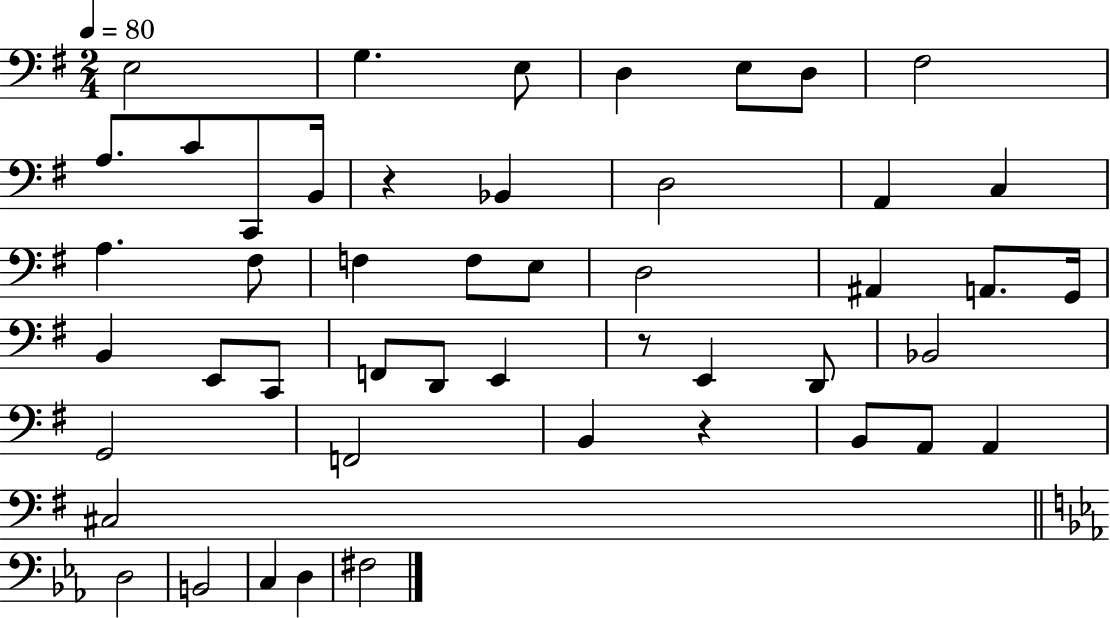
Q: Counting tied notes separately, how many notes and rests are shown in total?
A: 48